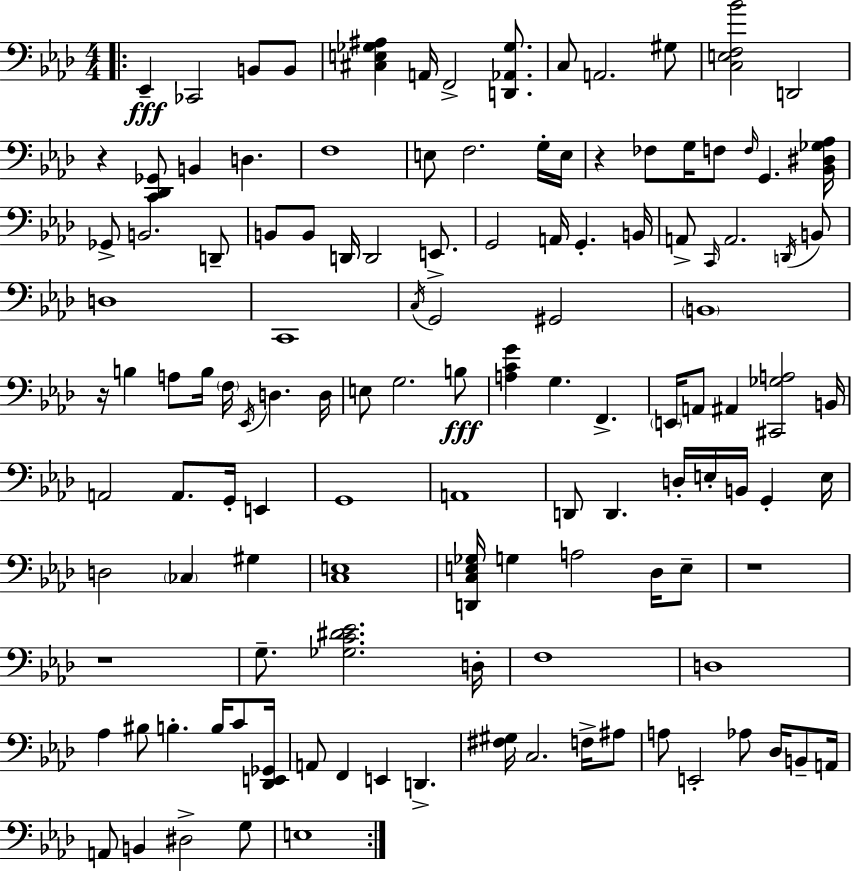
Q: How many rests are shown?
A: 5